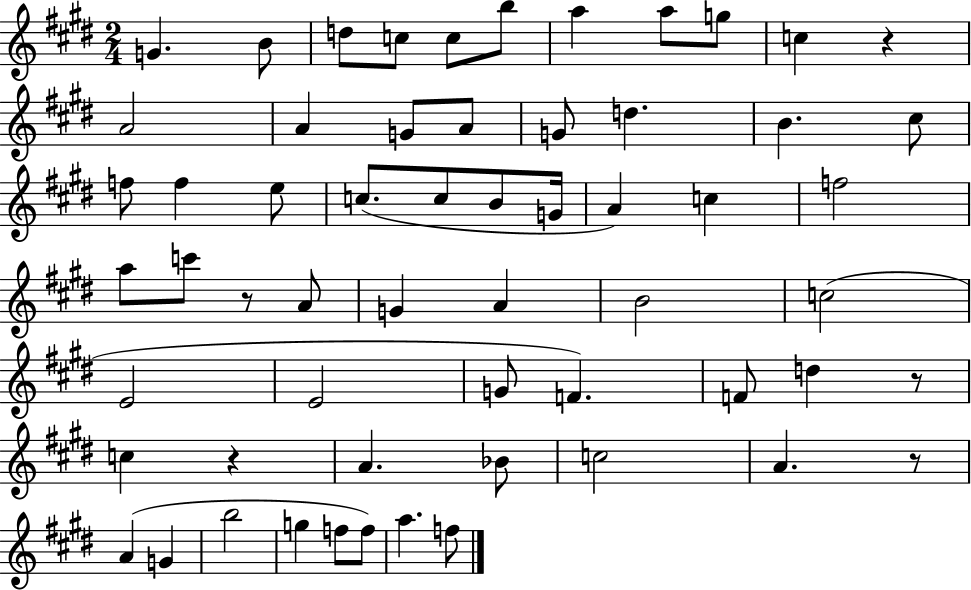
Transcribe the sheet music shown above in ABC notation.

X:1
T:
M:2/4
L:1/8
K:E
=G3 B | =d =c =c b | a2 a =g | =c2 z2 |
A4 | A2 =G A | =G =d3 | B3 c |
=f =f2 e | (=c3/2 =c B =G/2 | A2) =c2 | =f4 |
a =c' z A | =G2 A2 | B4 | (=c4 |
E4 | E4 | =G =F3) | =F =d2 z |
=c2 z2 | A3 _B | =c4 | A3 z |
(A2 =G2 | b4 | =g2 =f =f) | a3 =f |]